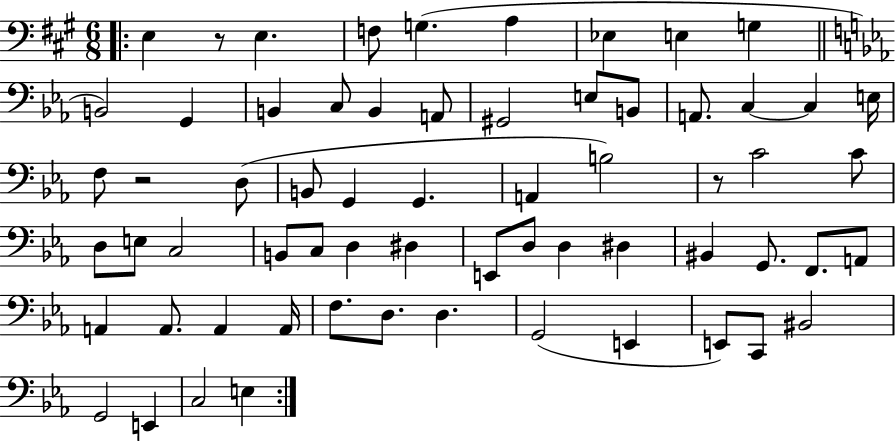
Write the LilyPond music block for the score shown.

{
  \clef bass
  \numericTimeSignature
  \time 6/8
  \key a \major
  \repeat volta 2 { \bar ".|:" e4 r8 e4. | f8 g4.( a4 | ees4 e4 g4 | \bar "||" \break \key c \minor b,2) g,4 | b,4 c8 b,4 a,8 | gis,2 e8 b,8 | a,8. c4~ c4 e16 | \break f8 r2 d8( | b,8 g,4 g,4. | a,4 b2) | r8 c'2 c'8 | \break d8 e8 c2 | b,8 c8 d4 dis4 | e,8 d8 d4 dis4 | bis,4 g,8. f,8. a,8 | \break a,4 a,8. a,4 a,16 | f8. d8. d4. | g,2( e,4 | e,8) c,8 bis,2 | \break g,2 e,4 | c2 e4 | }
}